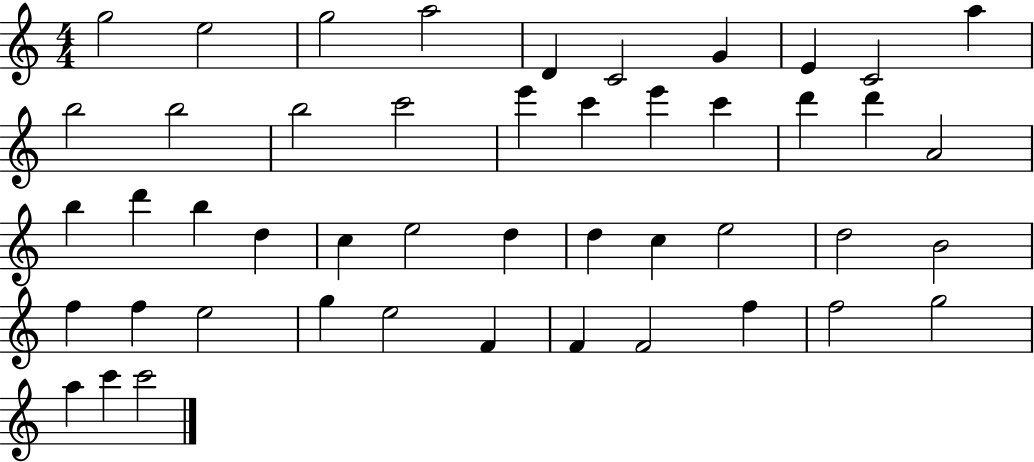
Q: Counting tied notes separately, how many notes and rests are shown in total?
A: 47